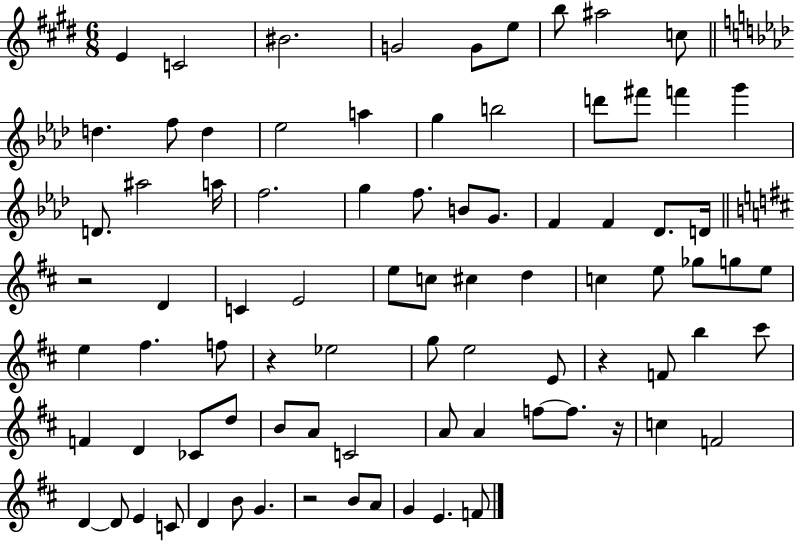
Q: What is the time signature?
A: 6/8